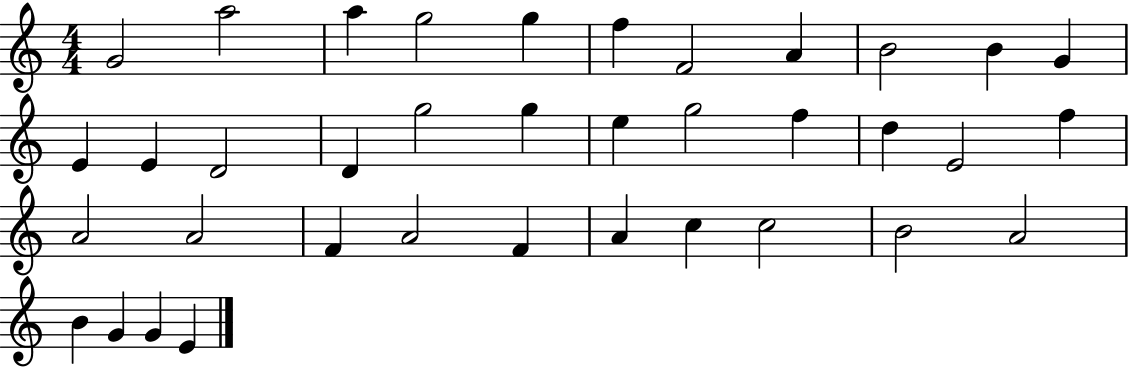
{
  \clef treble
  \numericTimeSignature
  \time 4/4
  \key c \major
  g'2 a''2 | a''4 g''2 g''4 | f''4 f'2 a'4 | b'2 b'4 g'4 | \break e'4 e'4 d'2 | d'4 g''2 g''4 | e''4 g''2 f''4 | d''4 e'2 f''4 | \break a'2 a'2 | f'4 a'2 f'4 | a'4 c''4 c''2 | b'2 a'2 | \break b'4 g'4 g'4 e'4 | \bar "|."
}